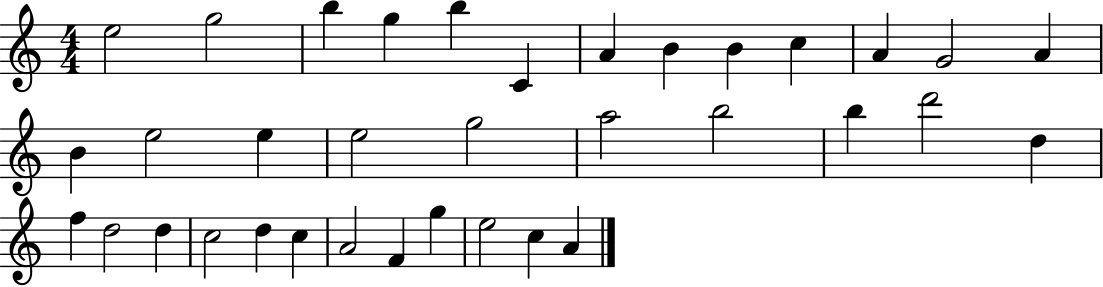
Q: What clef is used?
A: treble